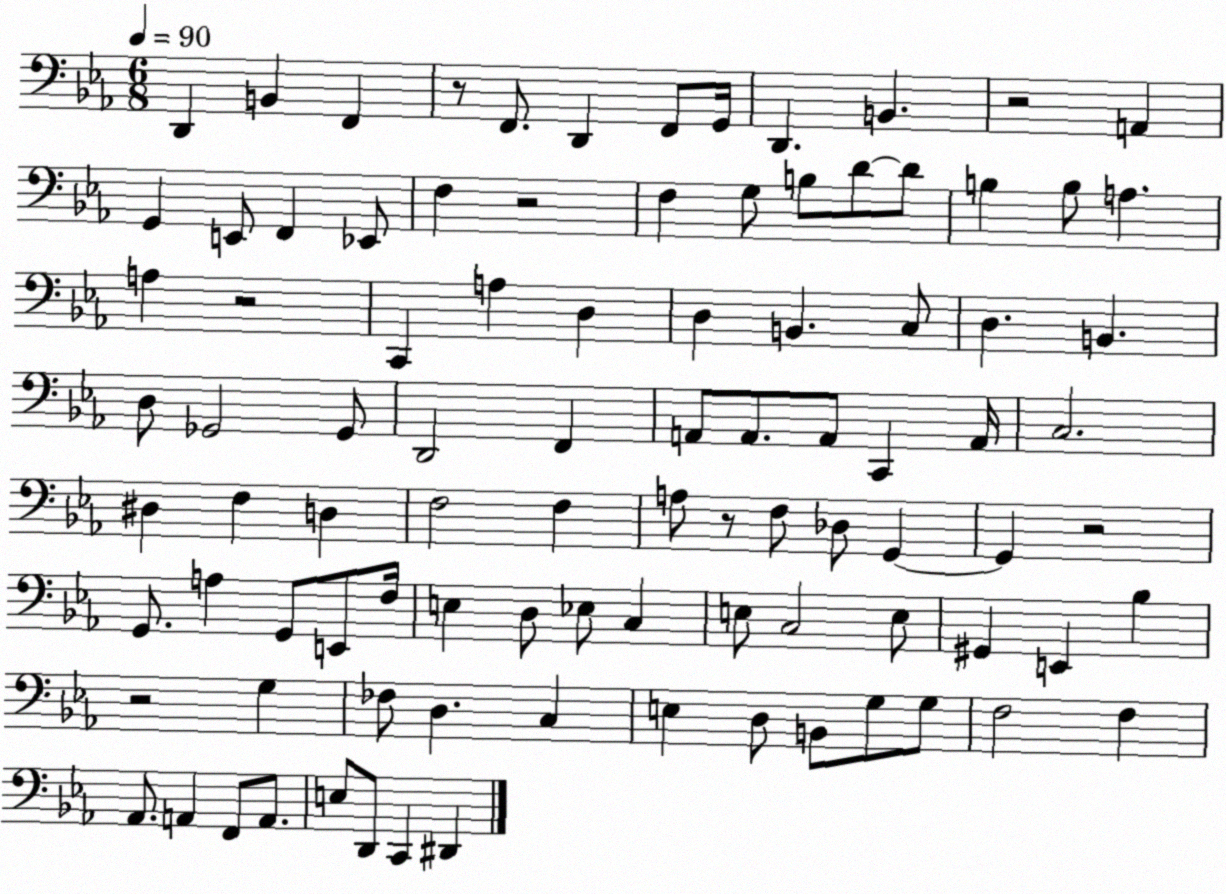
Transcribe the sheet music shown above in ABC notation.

X:1
T:
M:6/8
L:1/8
Q:1/4=90
K:Eb clef=bass
D,,2 =B,,2 F,,2 | z F,,3/2 D,,2 F,, G,,/2 | D,,3 =B,,3 | z4 =A,,2 |
G,,2 =E,, F,,2 _E,, | F,2 z4 | F,2 G, =B, D- D | =B,2 =B, =A,3 |
=A,2 z4 | C,,2 =A,2 D,2 | D,2 =B,,3 C, | D,3 =B,,3 |
D, _G,,4 _G,, | D,,4 F,,2 | =A,, =A,,3/2 =A,, C,,2 =A,,/2 | C,6 |
^D,2 F,2 =D,2 | F,4 F,2 | =A, z F, _D, G,,2- | G,,2 z4 |
G,,3/2 =A,2 G,, =E,, F,/2 | =E,2 D, _E, C,2 | =E, C,4 =E, | ^G,,2 =E,,2 B,2 |
z4 G,2 | _F, D,3 C,2 | =E,2 D, =B,, G, G, | F,4 F,2 |
A,,3/2 =A,,2 F,, =A,,3/2 | =E, D,, C,,2 ^D,,2 |]